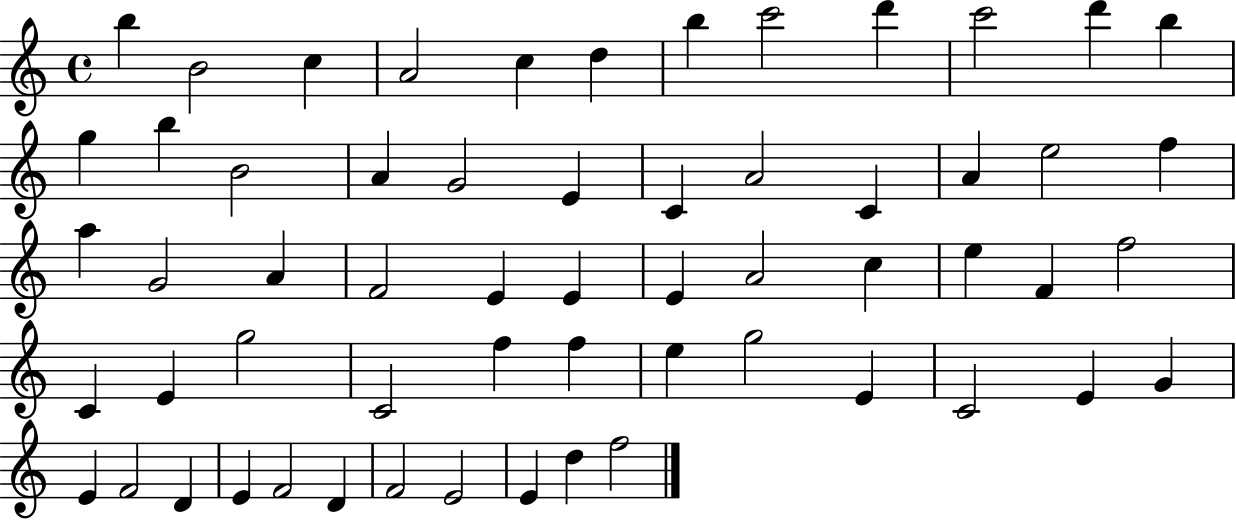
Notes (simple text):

B5/q B4/h C5/q A4/h C5/q D5/q B5/q C6/h D6/q C6/h D6/q B5/q G5/q B5/q B4/h A4/q G4/h E4/q C4/q A4/h C4/q A4/q E5/h F5/q A5/q G4/h A4/q F4/h E4/q E4/q E4/q A4/h C5/q E5/q F4/q F5/h C4/q E4/q G5/h C4/h F5/q F5/q E5/q G5/h E4/q C4/h E4/q G4/q E4/q F4/h D4/q E4/q F4/h D4/q F4/h E4/h E4/q D5/q F5/h